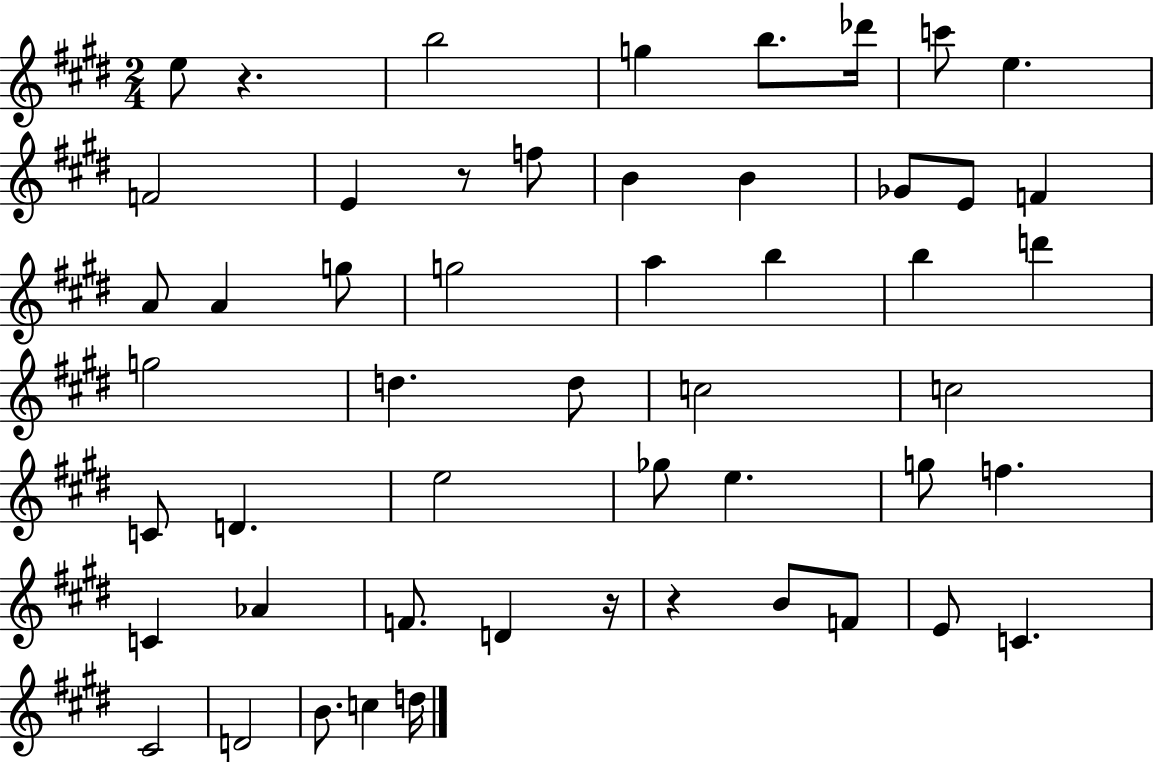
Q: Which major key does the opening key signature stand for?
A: E major